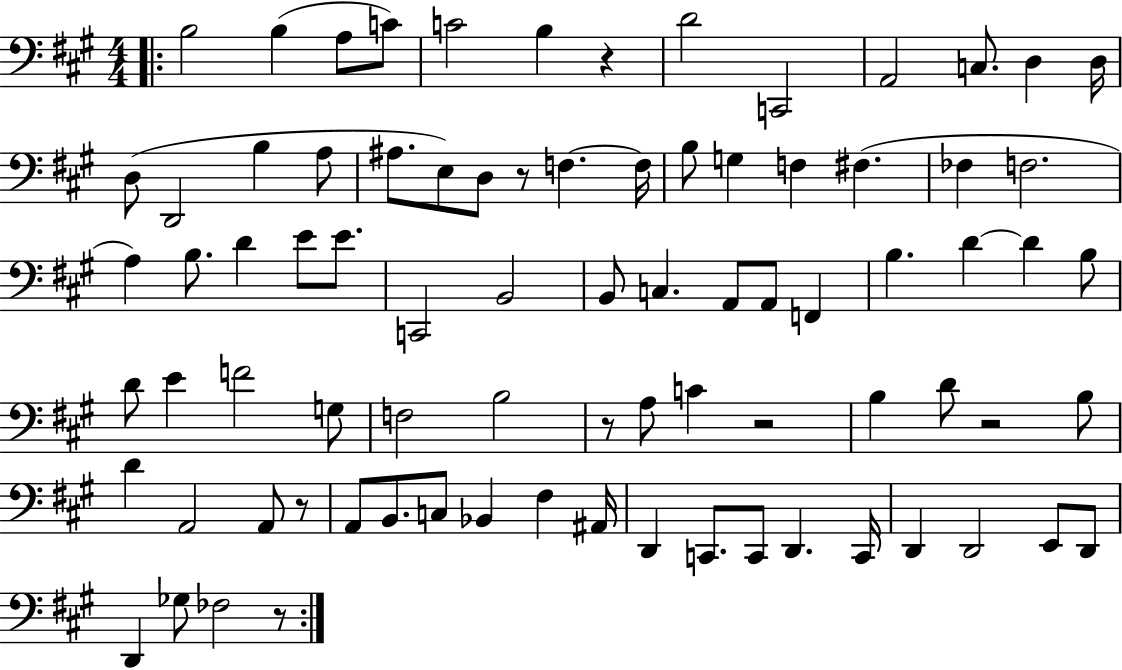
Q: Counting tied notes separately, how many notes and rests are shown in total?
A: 82